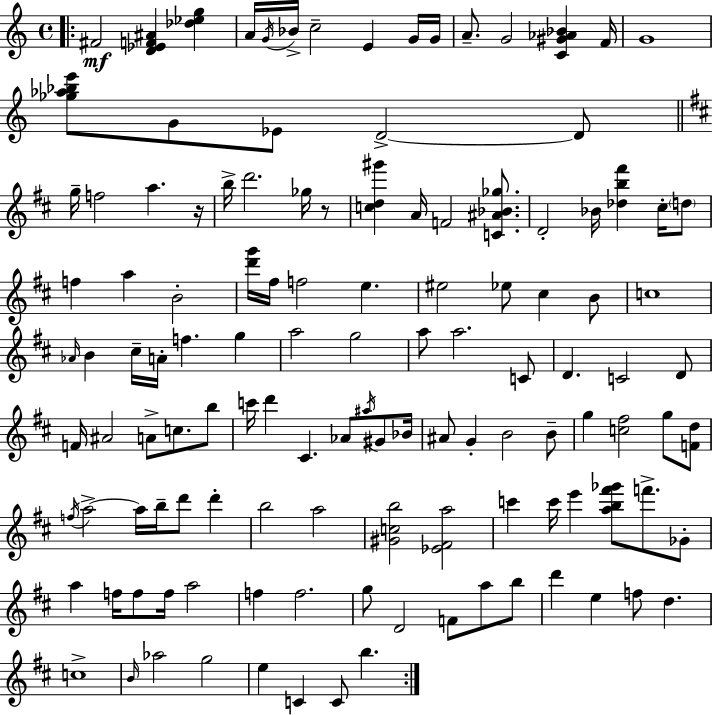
F#4/h [D4,Eb4,F4,A#4]/q [Db5,Eb5,G5]/q A4/s {G4/s} Bb4/s C5/h E4/q G4/s G4/s A4/e. G4/h [C4,G#4,Ab4,Bb4]/q F4/s G4/w [Gb5,Ab5,Bb5,E6]/e G4/e Eb4/e D4/h D4/e G5/s F5/h A5/q. R/s B5/s D6/h. Gb5/s R/e [C5,D5,G#6]/q A4/s F4/h [C4,A#4,Bb4,Gb5]/e. D4/h Bb4/s [Db5,B5,F#6]/q C#5/s D5/e F5/q A5/q B4/h [D6,G6]/s F#5/s F5/h E5/q. E#5/h Eb5/e C#5/q B4/e C5/w {Ab4/s} B4/q C#5/s A4/s F5/q. G5/q A5/h G5/h A5/e A5/h. C4/e D4/q. C4/h D4/e F4/s A#4/h A4/e C5/e. B5/e C6/s D6/q C#4/q. Ab4/e {A#5/s} G#4/e Bb4/s A#4/e G4/q B4/h B4/e G5/q [C5,F#5]/h G5/e [F4,D5]/e {F5/s} A5/h A5/s B5/s D6/e D6/q B5/h A5/h [G#4,C5,B5]/h [Eb4,F#4,A5]/h C6/q C6/s E6/q [A5,B5,F#6,Gb6]/e F6/e. Gb4/e A5/q F5/s F5/e F5/s A5/h F5/q F5/h. G5/e D4/h F4/e A5/e B5/e D6/q E5/q F5/e D5/q. C5/w {B4/s} Ab5/h G5/h E5/q C4/q C4/e B5/q.